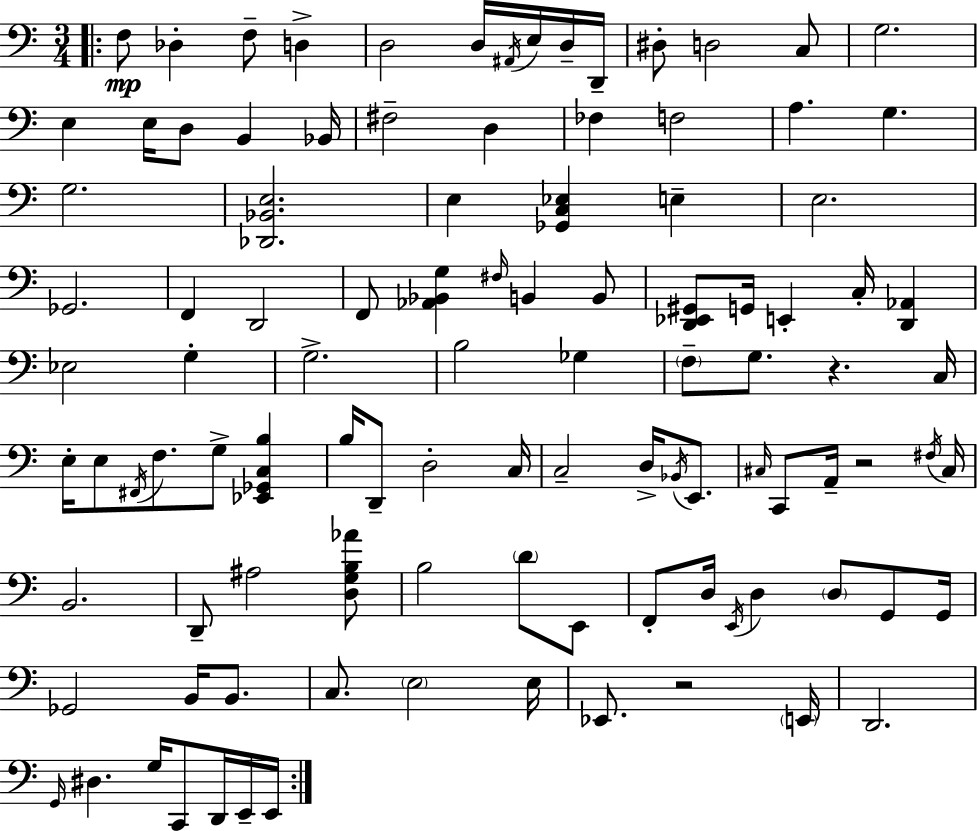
F3/e Db3/q F3/e D3/q D3/h D3/s {A#2/s} E3/s D3/s D2/s D#3/e D3/h C3/e G3/h. E3/q E3/s D3/e B2/q Bb2/s F#3/h D3/q Fb3/q F3/h A3/q. G3/q. G3/h. [Db2,Bb2,E3]/h. E3/q [Gb2,C3,Eb3]/q E3/q E3/h. Gb2/h. F2/q D2/h F2/e [Ab2,Bb2,G3]/q {F#3/s} B2/q B2/e [D2,Eb2,G#2]/e G2/s E2/q C3/s [D2,Ab2]/q Eb3/h G3/q G3/h. B3/h Gb3/q F3/e G3/e. R/q. C3/s E3/s E3/e {F#2/s} F3/e. G3/e [Eb2,Gb2,C3,B3]/q B3/s D2/e D3/h C3/s C3/h D3/s {Bb2/s} E2/e. {C#3/s} C2/e A2/s R/h {F#3/s} C#3/s B2/h. D2/e A#3/h [D3,G3,B3,Ab4]/e B3/h D4/e E2/e F2/e D3/s {E2/s} D3/q D3/e G2/e G2/s Gb2/h B2/s B2/e. C3/e. E3/h E3/s Eb2/e. R/h E2/s D2/h. {G2/s} D#3/q. G3/s C2/e D2/s E2/s E2/s